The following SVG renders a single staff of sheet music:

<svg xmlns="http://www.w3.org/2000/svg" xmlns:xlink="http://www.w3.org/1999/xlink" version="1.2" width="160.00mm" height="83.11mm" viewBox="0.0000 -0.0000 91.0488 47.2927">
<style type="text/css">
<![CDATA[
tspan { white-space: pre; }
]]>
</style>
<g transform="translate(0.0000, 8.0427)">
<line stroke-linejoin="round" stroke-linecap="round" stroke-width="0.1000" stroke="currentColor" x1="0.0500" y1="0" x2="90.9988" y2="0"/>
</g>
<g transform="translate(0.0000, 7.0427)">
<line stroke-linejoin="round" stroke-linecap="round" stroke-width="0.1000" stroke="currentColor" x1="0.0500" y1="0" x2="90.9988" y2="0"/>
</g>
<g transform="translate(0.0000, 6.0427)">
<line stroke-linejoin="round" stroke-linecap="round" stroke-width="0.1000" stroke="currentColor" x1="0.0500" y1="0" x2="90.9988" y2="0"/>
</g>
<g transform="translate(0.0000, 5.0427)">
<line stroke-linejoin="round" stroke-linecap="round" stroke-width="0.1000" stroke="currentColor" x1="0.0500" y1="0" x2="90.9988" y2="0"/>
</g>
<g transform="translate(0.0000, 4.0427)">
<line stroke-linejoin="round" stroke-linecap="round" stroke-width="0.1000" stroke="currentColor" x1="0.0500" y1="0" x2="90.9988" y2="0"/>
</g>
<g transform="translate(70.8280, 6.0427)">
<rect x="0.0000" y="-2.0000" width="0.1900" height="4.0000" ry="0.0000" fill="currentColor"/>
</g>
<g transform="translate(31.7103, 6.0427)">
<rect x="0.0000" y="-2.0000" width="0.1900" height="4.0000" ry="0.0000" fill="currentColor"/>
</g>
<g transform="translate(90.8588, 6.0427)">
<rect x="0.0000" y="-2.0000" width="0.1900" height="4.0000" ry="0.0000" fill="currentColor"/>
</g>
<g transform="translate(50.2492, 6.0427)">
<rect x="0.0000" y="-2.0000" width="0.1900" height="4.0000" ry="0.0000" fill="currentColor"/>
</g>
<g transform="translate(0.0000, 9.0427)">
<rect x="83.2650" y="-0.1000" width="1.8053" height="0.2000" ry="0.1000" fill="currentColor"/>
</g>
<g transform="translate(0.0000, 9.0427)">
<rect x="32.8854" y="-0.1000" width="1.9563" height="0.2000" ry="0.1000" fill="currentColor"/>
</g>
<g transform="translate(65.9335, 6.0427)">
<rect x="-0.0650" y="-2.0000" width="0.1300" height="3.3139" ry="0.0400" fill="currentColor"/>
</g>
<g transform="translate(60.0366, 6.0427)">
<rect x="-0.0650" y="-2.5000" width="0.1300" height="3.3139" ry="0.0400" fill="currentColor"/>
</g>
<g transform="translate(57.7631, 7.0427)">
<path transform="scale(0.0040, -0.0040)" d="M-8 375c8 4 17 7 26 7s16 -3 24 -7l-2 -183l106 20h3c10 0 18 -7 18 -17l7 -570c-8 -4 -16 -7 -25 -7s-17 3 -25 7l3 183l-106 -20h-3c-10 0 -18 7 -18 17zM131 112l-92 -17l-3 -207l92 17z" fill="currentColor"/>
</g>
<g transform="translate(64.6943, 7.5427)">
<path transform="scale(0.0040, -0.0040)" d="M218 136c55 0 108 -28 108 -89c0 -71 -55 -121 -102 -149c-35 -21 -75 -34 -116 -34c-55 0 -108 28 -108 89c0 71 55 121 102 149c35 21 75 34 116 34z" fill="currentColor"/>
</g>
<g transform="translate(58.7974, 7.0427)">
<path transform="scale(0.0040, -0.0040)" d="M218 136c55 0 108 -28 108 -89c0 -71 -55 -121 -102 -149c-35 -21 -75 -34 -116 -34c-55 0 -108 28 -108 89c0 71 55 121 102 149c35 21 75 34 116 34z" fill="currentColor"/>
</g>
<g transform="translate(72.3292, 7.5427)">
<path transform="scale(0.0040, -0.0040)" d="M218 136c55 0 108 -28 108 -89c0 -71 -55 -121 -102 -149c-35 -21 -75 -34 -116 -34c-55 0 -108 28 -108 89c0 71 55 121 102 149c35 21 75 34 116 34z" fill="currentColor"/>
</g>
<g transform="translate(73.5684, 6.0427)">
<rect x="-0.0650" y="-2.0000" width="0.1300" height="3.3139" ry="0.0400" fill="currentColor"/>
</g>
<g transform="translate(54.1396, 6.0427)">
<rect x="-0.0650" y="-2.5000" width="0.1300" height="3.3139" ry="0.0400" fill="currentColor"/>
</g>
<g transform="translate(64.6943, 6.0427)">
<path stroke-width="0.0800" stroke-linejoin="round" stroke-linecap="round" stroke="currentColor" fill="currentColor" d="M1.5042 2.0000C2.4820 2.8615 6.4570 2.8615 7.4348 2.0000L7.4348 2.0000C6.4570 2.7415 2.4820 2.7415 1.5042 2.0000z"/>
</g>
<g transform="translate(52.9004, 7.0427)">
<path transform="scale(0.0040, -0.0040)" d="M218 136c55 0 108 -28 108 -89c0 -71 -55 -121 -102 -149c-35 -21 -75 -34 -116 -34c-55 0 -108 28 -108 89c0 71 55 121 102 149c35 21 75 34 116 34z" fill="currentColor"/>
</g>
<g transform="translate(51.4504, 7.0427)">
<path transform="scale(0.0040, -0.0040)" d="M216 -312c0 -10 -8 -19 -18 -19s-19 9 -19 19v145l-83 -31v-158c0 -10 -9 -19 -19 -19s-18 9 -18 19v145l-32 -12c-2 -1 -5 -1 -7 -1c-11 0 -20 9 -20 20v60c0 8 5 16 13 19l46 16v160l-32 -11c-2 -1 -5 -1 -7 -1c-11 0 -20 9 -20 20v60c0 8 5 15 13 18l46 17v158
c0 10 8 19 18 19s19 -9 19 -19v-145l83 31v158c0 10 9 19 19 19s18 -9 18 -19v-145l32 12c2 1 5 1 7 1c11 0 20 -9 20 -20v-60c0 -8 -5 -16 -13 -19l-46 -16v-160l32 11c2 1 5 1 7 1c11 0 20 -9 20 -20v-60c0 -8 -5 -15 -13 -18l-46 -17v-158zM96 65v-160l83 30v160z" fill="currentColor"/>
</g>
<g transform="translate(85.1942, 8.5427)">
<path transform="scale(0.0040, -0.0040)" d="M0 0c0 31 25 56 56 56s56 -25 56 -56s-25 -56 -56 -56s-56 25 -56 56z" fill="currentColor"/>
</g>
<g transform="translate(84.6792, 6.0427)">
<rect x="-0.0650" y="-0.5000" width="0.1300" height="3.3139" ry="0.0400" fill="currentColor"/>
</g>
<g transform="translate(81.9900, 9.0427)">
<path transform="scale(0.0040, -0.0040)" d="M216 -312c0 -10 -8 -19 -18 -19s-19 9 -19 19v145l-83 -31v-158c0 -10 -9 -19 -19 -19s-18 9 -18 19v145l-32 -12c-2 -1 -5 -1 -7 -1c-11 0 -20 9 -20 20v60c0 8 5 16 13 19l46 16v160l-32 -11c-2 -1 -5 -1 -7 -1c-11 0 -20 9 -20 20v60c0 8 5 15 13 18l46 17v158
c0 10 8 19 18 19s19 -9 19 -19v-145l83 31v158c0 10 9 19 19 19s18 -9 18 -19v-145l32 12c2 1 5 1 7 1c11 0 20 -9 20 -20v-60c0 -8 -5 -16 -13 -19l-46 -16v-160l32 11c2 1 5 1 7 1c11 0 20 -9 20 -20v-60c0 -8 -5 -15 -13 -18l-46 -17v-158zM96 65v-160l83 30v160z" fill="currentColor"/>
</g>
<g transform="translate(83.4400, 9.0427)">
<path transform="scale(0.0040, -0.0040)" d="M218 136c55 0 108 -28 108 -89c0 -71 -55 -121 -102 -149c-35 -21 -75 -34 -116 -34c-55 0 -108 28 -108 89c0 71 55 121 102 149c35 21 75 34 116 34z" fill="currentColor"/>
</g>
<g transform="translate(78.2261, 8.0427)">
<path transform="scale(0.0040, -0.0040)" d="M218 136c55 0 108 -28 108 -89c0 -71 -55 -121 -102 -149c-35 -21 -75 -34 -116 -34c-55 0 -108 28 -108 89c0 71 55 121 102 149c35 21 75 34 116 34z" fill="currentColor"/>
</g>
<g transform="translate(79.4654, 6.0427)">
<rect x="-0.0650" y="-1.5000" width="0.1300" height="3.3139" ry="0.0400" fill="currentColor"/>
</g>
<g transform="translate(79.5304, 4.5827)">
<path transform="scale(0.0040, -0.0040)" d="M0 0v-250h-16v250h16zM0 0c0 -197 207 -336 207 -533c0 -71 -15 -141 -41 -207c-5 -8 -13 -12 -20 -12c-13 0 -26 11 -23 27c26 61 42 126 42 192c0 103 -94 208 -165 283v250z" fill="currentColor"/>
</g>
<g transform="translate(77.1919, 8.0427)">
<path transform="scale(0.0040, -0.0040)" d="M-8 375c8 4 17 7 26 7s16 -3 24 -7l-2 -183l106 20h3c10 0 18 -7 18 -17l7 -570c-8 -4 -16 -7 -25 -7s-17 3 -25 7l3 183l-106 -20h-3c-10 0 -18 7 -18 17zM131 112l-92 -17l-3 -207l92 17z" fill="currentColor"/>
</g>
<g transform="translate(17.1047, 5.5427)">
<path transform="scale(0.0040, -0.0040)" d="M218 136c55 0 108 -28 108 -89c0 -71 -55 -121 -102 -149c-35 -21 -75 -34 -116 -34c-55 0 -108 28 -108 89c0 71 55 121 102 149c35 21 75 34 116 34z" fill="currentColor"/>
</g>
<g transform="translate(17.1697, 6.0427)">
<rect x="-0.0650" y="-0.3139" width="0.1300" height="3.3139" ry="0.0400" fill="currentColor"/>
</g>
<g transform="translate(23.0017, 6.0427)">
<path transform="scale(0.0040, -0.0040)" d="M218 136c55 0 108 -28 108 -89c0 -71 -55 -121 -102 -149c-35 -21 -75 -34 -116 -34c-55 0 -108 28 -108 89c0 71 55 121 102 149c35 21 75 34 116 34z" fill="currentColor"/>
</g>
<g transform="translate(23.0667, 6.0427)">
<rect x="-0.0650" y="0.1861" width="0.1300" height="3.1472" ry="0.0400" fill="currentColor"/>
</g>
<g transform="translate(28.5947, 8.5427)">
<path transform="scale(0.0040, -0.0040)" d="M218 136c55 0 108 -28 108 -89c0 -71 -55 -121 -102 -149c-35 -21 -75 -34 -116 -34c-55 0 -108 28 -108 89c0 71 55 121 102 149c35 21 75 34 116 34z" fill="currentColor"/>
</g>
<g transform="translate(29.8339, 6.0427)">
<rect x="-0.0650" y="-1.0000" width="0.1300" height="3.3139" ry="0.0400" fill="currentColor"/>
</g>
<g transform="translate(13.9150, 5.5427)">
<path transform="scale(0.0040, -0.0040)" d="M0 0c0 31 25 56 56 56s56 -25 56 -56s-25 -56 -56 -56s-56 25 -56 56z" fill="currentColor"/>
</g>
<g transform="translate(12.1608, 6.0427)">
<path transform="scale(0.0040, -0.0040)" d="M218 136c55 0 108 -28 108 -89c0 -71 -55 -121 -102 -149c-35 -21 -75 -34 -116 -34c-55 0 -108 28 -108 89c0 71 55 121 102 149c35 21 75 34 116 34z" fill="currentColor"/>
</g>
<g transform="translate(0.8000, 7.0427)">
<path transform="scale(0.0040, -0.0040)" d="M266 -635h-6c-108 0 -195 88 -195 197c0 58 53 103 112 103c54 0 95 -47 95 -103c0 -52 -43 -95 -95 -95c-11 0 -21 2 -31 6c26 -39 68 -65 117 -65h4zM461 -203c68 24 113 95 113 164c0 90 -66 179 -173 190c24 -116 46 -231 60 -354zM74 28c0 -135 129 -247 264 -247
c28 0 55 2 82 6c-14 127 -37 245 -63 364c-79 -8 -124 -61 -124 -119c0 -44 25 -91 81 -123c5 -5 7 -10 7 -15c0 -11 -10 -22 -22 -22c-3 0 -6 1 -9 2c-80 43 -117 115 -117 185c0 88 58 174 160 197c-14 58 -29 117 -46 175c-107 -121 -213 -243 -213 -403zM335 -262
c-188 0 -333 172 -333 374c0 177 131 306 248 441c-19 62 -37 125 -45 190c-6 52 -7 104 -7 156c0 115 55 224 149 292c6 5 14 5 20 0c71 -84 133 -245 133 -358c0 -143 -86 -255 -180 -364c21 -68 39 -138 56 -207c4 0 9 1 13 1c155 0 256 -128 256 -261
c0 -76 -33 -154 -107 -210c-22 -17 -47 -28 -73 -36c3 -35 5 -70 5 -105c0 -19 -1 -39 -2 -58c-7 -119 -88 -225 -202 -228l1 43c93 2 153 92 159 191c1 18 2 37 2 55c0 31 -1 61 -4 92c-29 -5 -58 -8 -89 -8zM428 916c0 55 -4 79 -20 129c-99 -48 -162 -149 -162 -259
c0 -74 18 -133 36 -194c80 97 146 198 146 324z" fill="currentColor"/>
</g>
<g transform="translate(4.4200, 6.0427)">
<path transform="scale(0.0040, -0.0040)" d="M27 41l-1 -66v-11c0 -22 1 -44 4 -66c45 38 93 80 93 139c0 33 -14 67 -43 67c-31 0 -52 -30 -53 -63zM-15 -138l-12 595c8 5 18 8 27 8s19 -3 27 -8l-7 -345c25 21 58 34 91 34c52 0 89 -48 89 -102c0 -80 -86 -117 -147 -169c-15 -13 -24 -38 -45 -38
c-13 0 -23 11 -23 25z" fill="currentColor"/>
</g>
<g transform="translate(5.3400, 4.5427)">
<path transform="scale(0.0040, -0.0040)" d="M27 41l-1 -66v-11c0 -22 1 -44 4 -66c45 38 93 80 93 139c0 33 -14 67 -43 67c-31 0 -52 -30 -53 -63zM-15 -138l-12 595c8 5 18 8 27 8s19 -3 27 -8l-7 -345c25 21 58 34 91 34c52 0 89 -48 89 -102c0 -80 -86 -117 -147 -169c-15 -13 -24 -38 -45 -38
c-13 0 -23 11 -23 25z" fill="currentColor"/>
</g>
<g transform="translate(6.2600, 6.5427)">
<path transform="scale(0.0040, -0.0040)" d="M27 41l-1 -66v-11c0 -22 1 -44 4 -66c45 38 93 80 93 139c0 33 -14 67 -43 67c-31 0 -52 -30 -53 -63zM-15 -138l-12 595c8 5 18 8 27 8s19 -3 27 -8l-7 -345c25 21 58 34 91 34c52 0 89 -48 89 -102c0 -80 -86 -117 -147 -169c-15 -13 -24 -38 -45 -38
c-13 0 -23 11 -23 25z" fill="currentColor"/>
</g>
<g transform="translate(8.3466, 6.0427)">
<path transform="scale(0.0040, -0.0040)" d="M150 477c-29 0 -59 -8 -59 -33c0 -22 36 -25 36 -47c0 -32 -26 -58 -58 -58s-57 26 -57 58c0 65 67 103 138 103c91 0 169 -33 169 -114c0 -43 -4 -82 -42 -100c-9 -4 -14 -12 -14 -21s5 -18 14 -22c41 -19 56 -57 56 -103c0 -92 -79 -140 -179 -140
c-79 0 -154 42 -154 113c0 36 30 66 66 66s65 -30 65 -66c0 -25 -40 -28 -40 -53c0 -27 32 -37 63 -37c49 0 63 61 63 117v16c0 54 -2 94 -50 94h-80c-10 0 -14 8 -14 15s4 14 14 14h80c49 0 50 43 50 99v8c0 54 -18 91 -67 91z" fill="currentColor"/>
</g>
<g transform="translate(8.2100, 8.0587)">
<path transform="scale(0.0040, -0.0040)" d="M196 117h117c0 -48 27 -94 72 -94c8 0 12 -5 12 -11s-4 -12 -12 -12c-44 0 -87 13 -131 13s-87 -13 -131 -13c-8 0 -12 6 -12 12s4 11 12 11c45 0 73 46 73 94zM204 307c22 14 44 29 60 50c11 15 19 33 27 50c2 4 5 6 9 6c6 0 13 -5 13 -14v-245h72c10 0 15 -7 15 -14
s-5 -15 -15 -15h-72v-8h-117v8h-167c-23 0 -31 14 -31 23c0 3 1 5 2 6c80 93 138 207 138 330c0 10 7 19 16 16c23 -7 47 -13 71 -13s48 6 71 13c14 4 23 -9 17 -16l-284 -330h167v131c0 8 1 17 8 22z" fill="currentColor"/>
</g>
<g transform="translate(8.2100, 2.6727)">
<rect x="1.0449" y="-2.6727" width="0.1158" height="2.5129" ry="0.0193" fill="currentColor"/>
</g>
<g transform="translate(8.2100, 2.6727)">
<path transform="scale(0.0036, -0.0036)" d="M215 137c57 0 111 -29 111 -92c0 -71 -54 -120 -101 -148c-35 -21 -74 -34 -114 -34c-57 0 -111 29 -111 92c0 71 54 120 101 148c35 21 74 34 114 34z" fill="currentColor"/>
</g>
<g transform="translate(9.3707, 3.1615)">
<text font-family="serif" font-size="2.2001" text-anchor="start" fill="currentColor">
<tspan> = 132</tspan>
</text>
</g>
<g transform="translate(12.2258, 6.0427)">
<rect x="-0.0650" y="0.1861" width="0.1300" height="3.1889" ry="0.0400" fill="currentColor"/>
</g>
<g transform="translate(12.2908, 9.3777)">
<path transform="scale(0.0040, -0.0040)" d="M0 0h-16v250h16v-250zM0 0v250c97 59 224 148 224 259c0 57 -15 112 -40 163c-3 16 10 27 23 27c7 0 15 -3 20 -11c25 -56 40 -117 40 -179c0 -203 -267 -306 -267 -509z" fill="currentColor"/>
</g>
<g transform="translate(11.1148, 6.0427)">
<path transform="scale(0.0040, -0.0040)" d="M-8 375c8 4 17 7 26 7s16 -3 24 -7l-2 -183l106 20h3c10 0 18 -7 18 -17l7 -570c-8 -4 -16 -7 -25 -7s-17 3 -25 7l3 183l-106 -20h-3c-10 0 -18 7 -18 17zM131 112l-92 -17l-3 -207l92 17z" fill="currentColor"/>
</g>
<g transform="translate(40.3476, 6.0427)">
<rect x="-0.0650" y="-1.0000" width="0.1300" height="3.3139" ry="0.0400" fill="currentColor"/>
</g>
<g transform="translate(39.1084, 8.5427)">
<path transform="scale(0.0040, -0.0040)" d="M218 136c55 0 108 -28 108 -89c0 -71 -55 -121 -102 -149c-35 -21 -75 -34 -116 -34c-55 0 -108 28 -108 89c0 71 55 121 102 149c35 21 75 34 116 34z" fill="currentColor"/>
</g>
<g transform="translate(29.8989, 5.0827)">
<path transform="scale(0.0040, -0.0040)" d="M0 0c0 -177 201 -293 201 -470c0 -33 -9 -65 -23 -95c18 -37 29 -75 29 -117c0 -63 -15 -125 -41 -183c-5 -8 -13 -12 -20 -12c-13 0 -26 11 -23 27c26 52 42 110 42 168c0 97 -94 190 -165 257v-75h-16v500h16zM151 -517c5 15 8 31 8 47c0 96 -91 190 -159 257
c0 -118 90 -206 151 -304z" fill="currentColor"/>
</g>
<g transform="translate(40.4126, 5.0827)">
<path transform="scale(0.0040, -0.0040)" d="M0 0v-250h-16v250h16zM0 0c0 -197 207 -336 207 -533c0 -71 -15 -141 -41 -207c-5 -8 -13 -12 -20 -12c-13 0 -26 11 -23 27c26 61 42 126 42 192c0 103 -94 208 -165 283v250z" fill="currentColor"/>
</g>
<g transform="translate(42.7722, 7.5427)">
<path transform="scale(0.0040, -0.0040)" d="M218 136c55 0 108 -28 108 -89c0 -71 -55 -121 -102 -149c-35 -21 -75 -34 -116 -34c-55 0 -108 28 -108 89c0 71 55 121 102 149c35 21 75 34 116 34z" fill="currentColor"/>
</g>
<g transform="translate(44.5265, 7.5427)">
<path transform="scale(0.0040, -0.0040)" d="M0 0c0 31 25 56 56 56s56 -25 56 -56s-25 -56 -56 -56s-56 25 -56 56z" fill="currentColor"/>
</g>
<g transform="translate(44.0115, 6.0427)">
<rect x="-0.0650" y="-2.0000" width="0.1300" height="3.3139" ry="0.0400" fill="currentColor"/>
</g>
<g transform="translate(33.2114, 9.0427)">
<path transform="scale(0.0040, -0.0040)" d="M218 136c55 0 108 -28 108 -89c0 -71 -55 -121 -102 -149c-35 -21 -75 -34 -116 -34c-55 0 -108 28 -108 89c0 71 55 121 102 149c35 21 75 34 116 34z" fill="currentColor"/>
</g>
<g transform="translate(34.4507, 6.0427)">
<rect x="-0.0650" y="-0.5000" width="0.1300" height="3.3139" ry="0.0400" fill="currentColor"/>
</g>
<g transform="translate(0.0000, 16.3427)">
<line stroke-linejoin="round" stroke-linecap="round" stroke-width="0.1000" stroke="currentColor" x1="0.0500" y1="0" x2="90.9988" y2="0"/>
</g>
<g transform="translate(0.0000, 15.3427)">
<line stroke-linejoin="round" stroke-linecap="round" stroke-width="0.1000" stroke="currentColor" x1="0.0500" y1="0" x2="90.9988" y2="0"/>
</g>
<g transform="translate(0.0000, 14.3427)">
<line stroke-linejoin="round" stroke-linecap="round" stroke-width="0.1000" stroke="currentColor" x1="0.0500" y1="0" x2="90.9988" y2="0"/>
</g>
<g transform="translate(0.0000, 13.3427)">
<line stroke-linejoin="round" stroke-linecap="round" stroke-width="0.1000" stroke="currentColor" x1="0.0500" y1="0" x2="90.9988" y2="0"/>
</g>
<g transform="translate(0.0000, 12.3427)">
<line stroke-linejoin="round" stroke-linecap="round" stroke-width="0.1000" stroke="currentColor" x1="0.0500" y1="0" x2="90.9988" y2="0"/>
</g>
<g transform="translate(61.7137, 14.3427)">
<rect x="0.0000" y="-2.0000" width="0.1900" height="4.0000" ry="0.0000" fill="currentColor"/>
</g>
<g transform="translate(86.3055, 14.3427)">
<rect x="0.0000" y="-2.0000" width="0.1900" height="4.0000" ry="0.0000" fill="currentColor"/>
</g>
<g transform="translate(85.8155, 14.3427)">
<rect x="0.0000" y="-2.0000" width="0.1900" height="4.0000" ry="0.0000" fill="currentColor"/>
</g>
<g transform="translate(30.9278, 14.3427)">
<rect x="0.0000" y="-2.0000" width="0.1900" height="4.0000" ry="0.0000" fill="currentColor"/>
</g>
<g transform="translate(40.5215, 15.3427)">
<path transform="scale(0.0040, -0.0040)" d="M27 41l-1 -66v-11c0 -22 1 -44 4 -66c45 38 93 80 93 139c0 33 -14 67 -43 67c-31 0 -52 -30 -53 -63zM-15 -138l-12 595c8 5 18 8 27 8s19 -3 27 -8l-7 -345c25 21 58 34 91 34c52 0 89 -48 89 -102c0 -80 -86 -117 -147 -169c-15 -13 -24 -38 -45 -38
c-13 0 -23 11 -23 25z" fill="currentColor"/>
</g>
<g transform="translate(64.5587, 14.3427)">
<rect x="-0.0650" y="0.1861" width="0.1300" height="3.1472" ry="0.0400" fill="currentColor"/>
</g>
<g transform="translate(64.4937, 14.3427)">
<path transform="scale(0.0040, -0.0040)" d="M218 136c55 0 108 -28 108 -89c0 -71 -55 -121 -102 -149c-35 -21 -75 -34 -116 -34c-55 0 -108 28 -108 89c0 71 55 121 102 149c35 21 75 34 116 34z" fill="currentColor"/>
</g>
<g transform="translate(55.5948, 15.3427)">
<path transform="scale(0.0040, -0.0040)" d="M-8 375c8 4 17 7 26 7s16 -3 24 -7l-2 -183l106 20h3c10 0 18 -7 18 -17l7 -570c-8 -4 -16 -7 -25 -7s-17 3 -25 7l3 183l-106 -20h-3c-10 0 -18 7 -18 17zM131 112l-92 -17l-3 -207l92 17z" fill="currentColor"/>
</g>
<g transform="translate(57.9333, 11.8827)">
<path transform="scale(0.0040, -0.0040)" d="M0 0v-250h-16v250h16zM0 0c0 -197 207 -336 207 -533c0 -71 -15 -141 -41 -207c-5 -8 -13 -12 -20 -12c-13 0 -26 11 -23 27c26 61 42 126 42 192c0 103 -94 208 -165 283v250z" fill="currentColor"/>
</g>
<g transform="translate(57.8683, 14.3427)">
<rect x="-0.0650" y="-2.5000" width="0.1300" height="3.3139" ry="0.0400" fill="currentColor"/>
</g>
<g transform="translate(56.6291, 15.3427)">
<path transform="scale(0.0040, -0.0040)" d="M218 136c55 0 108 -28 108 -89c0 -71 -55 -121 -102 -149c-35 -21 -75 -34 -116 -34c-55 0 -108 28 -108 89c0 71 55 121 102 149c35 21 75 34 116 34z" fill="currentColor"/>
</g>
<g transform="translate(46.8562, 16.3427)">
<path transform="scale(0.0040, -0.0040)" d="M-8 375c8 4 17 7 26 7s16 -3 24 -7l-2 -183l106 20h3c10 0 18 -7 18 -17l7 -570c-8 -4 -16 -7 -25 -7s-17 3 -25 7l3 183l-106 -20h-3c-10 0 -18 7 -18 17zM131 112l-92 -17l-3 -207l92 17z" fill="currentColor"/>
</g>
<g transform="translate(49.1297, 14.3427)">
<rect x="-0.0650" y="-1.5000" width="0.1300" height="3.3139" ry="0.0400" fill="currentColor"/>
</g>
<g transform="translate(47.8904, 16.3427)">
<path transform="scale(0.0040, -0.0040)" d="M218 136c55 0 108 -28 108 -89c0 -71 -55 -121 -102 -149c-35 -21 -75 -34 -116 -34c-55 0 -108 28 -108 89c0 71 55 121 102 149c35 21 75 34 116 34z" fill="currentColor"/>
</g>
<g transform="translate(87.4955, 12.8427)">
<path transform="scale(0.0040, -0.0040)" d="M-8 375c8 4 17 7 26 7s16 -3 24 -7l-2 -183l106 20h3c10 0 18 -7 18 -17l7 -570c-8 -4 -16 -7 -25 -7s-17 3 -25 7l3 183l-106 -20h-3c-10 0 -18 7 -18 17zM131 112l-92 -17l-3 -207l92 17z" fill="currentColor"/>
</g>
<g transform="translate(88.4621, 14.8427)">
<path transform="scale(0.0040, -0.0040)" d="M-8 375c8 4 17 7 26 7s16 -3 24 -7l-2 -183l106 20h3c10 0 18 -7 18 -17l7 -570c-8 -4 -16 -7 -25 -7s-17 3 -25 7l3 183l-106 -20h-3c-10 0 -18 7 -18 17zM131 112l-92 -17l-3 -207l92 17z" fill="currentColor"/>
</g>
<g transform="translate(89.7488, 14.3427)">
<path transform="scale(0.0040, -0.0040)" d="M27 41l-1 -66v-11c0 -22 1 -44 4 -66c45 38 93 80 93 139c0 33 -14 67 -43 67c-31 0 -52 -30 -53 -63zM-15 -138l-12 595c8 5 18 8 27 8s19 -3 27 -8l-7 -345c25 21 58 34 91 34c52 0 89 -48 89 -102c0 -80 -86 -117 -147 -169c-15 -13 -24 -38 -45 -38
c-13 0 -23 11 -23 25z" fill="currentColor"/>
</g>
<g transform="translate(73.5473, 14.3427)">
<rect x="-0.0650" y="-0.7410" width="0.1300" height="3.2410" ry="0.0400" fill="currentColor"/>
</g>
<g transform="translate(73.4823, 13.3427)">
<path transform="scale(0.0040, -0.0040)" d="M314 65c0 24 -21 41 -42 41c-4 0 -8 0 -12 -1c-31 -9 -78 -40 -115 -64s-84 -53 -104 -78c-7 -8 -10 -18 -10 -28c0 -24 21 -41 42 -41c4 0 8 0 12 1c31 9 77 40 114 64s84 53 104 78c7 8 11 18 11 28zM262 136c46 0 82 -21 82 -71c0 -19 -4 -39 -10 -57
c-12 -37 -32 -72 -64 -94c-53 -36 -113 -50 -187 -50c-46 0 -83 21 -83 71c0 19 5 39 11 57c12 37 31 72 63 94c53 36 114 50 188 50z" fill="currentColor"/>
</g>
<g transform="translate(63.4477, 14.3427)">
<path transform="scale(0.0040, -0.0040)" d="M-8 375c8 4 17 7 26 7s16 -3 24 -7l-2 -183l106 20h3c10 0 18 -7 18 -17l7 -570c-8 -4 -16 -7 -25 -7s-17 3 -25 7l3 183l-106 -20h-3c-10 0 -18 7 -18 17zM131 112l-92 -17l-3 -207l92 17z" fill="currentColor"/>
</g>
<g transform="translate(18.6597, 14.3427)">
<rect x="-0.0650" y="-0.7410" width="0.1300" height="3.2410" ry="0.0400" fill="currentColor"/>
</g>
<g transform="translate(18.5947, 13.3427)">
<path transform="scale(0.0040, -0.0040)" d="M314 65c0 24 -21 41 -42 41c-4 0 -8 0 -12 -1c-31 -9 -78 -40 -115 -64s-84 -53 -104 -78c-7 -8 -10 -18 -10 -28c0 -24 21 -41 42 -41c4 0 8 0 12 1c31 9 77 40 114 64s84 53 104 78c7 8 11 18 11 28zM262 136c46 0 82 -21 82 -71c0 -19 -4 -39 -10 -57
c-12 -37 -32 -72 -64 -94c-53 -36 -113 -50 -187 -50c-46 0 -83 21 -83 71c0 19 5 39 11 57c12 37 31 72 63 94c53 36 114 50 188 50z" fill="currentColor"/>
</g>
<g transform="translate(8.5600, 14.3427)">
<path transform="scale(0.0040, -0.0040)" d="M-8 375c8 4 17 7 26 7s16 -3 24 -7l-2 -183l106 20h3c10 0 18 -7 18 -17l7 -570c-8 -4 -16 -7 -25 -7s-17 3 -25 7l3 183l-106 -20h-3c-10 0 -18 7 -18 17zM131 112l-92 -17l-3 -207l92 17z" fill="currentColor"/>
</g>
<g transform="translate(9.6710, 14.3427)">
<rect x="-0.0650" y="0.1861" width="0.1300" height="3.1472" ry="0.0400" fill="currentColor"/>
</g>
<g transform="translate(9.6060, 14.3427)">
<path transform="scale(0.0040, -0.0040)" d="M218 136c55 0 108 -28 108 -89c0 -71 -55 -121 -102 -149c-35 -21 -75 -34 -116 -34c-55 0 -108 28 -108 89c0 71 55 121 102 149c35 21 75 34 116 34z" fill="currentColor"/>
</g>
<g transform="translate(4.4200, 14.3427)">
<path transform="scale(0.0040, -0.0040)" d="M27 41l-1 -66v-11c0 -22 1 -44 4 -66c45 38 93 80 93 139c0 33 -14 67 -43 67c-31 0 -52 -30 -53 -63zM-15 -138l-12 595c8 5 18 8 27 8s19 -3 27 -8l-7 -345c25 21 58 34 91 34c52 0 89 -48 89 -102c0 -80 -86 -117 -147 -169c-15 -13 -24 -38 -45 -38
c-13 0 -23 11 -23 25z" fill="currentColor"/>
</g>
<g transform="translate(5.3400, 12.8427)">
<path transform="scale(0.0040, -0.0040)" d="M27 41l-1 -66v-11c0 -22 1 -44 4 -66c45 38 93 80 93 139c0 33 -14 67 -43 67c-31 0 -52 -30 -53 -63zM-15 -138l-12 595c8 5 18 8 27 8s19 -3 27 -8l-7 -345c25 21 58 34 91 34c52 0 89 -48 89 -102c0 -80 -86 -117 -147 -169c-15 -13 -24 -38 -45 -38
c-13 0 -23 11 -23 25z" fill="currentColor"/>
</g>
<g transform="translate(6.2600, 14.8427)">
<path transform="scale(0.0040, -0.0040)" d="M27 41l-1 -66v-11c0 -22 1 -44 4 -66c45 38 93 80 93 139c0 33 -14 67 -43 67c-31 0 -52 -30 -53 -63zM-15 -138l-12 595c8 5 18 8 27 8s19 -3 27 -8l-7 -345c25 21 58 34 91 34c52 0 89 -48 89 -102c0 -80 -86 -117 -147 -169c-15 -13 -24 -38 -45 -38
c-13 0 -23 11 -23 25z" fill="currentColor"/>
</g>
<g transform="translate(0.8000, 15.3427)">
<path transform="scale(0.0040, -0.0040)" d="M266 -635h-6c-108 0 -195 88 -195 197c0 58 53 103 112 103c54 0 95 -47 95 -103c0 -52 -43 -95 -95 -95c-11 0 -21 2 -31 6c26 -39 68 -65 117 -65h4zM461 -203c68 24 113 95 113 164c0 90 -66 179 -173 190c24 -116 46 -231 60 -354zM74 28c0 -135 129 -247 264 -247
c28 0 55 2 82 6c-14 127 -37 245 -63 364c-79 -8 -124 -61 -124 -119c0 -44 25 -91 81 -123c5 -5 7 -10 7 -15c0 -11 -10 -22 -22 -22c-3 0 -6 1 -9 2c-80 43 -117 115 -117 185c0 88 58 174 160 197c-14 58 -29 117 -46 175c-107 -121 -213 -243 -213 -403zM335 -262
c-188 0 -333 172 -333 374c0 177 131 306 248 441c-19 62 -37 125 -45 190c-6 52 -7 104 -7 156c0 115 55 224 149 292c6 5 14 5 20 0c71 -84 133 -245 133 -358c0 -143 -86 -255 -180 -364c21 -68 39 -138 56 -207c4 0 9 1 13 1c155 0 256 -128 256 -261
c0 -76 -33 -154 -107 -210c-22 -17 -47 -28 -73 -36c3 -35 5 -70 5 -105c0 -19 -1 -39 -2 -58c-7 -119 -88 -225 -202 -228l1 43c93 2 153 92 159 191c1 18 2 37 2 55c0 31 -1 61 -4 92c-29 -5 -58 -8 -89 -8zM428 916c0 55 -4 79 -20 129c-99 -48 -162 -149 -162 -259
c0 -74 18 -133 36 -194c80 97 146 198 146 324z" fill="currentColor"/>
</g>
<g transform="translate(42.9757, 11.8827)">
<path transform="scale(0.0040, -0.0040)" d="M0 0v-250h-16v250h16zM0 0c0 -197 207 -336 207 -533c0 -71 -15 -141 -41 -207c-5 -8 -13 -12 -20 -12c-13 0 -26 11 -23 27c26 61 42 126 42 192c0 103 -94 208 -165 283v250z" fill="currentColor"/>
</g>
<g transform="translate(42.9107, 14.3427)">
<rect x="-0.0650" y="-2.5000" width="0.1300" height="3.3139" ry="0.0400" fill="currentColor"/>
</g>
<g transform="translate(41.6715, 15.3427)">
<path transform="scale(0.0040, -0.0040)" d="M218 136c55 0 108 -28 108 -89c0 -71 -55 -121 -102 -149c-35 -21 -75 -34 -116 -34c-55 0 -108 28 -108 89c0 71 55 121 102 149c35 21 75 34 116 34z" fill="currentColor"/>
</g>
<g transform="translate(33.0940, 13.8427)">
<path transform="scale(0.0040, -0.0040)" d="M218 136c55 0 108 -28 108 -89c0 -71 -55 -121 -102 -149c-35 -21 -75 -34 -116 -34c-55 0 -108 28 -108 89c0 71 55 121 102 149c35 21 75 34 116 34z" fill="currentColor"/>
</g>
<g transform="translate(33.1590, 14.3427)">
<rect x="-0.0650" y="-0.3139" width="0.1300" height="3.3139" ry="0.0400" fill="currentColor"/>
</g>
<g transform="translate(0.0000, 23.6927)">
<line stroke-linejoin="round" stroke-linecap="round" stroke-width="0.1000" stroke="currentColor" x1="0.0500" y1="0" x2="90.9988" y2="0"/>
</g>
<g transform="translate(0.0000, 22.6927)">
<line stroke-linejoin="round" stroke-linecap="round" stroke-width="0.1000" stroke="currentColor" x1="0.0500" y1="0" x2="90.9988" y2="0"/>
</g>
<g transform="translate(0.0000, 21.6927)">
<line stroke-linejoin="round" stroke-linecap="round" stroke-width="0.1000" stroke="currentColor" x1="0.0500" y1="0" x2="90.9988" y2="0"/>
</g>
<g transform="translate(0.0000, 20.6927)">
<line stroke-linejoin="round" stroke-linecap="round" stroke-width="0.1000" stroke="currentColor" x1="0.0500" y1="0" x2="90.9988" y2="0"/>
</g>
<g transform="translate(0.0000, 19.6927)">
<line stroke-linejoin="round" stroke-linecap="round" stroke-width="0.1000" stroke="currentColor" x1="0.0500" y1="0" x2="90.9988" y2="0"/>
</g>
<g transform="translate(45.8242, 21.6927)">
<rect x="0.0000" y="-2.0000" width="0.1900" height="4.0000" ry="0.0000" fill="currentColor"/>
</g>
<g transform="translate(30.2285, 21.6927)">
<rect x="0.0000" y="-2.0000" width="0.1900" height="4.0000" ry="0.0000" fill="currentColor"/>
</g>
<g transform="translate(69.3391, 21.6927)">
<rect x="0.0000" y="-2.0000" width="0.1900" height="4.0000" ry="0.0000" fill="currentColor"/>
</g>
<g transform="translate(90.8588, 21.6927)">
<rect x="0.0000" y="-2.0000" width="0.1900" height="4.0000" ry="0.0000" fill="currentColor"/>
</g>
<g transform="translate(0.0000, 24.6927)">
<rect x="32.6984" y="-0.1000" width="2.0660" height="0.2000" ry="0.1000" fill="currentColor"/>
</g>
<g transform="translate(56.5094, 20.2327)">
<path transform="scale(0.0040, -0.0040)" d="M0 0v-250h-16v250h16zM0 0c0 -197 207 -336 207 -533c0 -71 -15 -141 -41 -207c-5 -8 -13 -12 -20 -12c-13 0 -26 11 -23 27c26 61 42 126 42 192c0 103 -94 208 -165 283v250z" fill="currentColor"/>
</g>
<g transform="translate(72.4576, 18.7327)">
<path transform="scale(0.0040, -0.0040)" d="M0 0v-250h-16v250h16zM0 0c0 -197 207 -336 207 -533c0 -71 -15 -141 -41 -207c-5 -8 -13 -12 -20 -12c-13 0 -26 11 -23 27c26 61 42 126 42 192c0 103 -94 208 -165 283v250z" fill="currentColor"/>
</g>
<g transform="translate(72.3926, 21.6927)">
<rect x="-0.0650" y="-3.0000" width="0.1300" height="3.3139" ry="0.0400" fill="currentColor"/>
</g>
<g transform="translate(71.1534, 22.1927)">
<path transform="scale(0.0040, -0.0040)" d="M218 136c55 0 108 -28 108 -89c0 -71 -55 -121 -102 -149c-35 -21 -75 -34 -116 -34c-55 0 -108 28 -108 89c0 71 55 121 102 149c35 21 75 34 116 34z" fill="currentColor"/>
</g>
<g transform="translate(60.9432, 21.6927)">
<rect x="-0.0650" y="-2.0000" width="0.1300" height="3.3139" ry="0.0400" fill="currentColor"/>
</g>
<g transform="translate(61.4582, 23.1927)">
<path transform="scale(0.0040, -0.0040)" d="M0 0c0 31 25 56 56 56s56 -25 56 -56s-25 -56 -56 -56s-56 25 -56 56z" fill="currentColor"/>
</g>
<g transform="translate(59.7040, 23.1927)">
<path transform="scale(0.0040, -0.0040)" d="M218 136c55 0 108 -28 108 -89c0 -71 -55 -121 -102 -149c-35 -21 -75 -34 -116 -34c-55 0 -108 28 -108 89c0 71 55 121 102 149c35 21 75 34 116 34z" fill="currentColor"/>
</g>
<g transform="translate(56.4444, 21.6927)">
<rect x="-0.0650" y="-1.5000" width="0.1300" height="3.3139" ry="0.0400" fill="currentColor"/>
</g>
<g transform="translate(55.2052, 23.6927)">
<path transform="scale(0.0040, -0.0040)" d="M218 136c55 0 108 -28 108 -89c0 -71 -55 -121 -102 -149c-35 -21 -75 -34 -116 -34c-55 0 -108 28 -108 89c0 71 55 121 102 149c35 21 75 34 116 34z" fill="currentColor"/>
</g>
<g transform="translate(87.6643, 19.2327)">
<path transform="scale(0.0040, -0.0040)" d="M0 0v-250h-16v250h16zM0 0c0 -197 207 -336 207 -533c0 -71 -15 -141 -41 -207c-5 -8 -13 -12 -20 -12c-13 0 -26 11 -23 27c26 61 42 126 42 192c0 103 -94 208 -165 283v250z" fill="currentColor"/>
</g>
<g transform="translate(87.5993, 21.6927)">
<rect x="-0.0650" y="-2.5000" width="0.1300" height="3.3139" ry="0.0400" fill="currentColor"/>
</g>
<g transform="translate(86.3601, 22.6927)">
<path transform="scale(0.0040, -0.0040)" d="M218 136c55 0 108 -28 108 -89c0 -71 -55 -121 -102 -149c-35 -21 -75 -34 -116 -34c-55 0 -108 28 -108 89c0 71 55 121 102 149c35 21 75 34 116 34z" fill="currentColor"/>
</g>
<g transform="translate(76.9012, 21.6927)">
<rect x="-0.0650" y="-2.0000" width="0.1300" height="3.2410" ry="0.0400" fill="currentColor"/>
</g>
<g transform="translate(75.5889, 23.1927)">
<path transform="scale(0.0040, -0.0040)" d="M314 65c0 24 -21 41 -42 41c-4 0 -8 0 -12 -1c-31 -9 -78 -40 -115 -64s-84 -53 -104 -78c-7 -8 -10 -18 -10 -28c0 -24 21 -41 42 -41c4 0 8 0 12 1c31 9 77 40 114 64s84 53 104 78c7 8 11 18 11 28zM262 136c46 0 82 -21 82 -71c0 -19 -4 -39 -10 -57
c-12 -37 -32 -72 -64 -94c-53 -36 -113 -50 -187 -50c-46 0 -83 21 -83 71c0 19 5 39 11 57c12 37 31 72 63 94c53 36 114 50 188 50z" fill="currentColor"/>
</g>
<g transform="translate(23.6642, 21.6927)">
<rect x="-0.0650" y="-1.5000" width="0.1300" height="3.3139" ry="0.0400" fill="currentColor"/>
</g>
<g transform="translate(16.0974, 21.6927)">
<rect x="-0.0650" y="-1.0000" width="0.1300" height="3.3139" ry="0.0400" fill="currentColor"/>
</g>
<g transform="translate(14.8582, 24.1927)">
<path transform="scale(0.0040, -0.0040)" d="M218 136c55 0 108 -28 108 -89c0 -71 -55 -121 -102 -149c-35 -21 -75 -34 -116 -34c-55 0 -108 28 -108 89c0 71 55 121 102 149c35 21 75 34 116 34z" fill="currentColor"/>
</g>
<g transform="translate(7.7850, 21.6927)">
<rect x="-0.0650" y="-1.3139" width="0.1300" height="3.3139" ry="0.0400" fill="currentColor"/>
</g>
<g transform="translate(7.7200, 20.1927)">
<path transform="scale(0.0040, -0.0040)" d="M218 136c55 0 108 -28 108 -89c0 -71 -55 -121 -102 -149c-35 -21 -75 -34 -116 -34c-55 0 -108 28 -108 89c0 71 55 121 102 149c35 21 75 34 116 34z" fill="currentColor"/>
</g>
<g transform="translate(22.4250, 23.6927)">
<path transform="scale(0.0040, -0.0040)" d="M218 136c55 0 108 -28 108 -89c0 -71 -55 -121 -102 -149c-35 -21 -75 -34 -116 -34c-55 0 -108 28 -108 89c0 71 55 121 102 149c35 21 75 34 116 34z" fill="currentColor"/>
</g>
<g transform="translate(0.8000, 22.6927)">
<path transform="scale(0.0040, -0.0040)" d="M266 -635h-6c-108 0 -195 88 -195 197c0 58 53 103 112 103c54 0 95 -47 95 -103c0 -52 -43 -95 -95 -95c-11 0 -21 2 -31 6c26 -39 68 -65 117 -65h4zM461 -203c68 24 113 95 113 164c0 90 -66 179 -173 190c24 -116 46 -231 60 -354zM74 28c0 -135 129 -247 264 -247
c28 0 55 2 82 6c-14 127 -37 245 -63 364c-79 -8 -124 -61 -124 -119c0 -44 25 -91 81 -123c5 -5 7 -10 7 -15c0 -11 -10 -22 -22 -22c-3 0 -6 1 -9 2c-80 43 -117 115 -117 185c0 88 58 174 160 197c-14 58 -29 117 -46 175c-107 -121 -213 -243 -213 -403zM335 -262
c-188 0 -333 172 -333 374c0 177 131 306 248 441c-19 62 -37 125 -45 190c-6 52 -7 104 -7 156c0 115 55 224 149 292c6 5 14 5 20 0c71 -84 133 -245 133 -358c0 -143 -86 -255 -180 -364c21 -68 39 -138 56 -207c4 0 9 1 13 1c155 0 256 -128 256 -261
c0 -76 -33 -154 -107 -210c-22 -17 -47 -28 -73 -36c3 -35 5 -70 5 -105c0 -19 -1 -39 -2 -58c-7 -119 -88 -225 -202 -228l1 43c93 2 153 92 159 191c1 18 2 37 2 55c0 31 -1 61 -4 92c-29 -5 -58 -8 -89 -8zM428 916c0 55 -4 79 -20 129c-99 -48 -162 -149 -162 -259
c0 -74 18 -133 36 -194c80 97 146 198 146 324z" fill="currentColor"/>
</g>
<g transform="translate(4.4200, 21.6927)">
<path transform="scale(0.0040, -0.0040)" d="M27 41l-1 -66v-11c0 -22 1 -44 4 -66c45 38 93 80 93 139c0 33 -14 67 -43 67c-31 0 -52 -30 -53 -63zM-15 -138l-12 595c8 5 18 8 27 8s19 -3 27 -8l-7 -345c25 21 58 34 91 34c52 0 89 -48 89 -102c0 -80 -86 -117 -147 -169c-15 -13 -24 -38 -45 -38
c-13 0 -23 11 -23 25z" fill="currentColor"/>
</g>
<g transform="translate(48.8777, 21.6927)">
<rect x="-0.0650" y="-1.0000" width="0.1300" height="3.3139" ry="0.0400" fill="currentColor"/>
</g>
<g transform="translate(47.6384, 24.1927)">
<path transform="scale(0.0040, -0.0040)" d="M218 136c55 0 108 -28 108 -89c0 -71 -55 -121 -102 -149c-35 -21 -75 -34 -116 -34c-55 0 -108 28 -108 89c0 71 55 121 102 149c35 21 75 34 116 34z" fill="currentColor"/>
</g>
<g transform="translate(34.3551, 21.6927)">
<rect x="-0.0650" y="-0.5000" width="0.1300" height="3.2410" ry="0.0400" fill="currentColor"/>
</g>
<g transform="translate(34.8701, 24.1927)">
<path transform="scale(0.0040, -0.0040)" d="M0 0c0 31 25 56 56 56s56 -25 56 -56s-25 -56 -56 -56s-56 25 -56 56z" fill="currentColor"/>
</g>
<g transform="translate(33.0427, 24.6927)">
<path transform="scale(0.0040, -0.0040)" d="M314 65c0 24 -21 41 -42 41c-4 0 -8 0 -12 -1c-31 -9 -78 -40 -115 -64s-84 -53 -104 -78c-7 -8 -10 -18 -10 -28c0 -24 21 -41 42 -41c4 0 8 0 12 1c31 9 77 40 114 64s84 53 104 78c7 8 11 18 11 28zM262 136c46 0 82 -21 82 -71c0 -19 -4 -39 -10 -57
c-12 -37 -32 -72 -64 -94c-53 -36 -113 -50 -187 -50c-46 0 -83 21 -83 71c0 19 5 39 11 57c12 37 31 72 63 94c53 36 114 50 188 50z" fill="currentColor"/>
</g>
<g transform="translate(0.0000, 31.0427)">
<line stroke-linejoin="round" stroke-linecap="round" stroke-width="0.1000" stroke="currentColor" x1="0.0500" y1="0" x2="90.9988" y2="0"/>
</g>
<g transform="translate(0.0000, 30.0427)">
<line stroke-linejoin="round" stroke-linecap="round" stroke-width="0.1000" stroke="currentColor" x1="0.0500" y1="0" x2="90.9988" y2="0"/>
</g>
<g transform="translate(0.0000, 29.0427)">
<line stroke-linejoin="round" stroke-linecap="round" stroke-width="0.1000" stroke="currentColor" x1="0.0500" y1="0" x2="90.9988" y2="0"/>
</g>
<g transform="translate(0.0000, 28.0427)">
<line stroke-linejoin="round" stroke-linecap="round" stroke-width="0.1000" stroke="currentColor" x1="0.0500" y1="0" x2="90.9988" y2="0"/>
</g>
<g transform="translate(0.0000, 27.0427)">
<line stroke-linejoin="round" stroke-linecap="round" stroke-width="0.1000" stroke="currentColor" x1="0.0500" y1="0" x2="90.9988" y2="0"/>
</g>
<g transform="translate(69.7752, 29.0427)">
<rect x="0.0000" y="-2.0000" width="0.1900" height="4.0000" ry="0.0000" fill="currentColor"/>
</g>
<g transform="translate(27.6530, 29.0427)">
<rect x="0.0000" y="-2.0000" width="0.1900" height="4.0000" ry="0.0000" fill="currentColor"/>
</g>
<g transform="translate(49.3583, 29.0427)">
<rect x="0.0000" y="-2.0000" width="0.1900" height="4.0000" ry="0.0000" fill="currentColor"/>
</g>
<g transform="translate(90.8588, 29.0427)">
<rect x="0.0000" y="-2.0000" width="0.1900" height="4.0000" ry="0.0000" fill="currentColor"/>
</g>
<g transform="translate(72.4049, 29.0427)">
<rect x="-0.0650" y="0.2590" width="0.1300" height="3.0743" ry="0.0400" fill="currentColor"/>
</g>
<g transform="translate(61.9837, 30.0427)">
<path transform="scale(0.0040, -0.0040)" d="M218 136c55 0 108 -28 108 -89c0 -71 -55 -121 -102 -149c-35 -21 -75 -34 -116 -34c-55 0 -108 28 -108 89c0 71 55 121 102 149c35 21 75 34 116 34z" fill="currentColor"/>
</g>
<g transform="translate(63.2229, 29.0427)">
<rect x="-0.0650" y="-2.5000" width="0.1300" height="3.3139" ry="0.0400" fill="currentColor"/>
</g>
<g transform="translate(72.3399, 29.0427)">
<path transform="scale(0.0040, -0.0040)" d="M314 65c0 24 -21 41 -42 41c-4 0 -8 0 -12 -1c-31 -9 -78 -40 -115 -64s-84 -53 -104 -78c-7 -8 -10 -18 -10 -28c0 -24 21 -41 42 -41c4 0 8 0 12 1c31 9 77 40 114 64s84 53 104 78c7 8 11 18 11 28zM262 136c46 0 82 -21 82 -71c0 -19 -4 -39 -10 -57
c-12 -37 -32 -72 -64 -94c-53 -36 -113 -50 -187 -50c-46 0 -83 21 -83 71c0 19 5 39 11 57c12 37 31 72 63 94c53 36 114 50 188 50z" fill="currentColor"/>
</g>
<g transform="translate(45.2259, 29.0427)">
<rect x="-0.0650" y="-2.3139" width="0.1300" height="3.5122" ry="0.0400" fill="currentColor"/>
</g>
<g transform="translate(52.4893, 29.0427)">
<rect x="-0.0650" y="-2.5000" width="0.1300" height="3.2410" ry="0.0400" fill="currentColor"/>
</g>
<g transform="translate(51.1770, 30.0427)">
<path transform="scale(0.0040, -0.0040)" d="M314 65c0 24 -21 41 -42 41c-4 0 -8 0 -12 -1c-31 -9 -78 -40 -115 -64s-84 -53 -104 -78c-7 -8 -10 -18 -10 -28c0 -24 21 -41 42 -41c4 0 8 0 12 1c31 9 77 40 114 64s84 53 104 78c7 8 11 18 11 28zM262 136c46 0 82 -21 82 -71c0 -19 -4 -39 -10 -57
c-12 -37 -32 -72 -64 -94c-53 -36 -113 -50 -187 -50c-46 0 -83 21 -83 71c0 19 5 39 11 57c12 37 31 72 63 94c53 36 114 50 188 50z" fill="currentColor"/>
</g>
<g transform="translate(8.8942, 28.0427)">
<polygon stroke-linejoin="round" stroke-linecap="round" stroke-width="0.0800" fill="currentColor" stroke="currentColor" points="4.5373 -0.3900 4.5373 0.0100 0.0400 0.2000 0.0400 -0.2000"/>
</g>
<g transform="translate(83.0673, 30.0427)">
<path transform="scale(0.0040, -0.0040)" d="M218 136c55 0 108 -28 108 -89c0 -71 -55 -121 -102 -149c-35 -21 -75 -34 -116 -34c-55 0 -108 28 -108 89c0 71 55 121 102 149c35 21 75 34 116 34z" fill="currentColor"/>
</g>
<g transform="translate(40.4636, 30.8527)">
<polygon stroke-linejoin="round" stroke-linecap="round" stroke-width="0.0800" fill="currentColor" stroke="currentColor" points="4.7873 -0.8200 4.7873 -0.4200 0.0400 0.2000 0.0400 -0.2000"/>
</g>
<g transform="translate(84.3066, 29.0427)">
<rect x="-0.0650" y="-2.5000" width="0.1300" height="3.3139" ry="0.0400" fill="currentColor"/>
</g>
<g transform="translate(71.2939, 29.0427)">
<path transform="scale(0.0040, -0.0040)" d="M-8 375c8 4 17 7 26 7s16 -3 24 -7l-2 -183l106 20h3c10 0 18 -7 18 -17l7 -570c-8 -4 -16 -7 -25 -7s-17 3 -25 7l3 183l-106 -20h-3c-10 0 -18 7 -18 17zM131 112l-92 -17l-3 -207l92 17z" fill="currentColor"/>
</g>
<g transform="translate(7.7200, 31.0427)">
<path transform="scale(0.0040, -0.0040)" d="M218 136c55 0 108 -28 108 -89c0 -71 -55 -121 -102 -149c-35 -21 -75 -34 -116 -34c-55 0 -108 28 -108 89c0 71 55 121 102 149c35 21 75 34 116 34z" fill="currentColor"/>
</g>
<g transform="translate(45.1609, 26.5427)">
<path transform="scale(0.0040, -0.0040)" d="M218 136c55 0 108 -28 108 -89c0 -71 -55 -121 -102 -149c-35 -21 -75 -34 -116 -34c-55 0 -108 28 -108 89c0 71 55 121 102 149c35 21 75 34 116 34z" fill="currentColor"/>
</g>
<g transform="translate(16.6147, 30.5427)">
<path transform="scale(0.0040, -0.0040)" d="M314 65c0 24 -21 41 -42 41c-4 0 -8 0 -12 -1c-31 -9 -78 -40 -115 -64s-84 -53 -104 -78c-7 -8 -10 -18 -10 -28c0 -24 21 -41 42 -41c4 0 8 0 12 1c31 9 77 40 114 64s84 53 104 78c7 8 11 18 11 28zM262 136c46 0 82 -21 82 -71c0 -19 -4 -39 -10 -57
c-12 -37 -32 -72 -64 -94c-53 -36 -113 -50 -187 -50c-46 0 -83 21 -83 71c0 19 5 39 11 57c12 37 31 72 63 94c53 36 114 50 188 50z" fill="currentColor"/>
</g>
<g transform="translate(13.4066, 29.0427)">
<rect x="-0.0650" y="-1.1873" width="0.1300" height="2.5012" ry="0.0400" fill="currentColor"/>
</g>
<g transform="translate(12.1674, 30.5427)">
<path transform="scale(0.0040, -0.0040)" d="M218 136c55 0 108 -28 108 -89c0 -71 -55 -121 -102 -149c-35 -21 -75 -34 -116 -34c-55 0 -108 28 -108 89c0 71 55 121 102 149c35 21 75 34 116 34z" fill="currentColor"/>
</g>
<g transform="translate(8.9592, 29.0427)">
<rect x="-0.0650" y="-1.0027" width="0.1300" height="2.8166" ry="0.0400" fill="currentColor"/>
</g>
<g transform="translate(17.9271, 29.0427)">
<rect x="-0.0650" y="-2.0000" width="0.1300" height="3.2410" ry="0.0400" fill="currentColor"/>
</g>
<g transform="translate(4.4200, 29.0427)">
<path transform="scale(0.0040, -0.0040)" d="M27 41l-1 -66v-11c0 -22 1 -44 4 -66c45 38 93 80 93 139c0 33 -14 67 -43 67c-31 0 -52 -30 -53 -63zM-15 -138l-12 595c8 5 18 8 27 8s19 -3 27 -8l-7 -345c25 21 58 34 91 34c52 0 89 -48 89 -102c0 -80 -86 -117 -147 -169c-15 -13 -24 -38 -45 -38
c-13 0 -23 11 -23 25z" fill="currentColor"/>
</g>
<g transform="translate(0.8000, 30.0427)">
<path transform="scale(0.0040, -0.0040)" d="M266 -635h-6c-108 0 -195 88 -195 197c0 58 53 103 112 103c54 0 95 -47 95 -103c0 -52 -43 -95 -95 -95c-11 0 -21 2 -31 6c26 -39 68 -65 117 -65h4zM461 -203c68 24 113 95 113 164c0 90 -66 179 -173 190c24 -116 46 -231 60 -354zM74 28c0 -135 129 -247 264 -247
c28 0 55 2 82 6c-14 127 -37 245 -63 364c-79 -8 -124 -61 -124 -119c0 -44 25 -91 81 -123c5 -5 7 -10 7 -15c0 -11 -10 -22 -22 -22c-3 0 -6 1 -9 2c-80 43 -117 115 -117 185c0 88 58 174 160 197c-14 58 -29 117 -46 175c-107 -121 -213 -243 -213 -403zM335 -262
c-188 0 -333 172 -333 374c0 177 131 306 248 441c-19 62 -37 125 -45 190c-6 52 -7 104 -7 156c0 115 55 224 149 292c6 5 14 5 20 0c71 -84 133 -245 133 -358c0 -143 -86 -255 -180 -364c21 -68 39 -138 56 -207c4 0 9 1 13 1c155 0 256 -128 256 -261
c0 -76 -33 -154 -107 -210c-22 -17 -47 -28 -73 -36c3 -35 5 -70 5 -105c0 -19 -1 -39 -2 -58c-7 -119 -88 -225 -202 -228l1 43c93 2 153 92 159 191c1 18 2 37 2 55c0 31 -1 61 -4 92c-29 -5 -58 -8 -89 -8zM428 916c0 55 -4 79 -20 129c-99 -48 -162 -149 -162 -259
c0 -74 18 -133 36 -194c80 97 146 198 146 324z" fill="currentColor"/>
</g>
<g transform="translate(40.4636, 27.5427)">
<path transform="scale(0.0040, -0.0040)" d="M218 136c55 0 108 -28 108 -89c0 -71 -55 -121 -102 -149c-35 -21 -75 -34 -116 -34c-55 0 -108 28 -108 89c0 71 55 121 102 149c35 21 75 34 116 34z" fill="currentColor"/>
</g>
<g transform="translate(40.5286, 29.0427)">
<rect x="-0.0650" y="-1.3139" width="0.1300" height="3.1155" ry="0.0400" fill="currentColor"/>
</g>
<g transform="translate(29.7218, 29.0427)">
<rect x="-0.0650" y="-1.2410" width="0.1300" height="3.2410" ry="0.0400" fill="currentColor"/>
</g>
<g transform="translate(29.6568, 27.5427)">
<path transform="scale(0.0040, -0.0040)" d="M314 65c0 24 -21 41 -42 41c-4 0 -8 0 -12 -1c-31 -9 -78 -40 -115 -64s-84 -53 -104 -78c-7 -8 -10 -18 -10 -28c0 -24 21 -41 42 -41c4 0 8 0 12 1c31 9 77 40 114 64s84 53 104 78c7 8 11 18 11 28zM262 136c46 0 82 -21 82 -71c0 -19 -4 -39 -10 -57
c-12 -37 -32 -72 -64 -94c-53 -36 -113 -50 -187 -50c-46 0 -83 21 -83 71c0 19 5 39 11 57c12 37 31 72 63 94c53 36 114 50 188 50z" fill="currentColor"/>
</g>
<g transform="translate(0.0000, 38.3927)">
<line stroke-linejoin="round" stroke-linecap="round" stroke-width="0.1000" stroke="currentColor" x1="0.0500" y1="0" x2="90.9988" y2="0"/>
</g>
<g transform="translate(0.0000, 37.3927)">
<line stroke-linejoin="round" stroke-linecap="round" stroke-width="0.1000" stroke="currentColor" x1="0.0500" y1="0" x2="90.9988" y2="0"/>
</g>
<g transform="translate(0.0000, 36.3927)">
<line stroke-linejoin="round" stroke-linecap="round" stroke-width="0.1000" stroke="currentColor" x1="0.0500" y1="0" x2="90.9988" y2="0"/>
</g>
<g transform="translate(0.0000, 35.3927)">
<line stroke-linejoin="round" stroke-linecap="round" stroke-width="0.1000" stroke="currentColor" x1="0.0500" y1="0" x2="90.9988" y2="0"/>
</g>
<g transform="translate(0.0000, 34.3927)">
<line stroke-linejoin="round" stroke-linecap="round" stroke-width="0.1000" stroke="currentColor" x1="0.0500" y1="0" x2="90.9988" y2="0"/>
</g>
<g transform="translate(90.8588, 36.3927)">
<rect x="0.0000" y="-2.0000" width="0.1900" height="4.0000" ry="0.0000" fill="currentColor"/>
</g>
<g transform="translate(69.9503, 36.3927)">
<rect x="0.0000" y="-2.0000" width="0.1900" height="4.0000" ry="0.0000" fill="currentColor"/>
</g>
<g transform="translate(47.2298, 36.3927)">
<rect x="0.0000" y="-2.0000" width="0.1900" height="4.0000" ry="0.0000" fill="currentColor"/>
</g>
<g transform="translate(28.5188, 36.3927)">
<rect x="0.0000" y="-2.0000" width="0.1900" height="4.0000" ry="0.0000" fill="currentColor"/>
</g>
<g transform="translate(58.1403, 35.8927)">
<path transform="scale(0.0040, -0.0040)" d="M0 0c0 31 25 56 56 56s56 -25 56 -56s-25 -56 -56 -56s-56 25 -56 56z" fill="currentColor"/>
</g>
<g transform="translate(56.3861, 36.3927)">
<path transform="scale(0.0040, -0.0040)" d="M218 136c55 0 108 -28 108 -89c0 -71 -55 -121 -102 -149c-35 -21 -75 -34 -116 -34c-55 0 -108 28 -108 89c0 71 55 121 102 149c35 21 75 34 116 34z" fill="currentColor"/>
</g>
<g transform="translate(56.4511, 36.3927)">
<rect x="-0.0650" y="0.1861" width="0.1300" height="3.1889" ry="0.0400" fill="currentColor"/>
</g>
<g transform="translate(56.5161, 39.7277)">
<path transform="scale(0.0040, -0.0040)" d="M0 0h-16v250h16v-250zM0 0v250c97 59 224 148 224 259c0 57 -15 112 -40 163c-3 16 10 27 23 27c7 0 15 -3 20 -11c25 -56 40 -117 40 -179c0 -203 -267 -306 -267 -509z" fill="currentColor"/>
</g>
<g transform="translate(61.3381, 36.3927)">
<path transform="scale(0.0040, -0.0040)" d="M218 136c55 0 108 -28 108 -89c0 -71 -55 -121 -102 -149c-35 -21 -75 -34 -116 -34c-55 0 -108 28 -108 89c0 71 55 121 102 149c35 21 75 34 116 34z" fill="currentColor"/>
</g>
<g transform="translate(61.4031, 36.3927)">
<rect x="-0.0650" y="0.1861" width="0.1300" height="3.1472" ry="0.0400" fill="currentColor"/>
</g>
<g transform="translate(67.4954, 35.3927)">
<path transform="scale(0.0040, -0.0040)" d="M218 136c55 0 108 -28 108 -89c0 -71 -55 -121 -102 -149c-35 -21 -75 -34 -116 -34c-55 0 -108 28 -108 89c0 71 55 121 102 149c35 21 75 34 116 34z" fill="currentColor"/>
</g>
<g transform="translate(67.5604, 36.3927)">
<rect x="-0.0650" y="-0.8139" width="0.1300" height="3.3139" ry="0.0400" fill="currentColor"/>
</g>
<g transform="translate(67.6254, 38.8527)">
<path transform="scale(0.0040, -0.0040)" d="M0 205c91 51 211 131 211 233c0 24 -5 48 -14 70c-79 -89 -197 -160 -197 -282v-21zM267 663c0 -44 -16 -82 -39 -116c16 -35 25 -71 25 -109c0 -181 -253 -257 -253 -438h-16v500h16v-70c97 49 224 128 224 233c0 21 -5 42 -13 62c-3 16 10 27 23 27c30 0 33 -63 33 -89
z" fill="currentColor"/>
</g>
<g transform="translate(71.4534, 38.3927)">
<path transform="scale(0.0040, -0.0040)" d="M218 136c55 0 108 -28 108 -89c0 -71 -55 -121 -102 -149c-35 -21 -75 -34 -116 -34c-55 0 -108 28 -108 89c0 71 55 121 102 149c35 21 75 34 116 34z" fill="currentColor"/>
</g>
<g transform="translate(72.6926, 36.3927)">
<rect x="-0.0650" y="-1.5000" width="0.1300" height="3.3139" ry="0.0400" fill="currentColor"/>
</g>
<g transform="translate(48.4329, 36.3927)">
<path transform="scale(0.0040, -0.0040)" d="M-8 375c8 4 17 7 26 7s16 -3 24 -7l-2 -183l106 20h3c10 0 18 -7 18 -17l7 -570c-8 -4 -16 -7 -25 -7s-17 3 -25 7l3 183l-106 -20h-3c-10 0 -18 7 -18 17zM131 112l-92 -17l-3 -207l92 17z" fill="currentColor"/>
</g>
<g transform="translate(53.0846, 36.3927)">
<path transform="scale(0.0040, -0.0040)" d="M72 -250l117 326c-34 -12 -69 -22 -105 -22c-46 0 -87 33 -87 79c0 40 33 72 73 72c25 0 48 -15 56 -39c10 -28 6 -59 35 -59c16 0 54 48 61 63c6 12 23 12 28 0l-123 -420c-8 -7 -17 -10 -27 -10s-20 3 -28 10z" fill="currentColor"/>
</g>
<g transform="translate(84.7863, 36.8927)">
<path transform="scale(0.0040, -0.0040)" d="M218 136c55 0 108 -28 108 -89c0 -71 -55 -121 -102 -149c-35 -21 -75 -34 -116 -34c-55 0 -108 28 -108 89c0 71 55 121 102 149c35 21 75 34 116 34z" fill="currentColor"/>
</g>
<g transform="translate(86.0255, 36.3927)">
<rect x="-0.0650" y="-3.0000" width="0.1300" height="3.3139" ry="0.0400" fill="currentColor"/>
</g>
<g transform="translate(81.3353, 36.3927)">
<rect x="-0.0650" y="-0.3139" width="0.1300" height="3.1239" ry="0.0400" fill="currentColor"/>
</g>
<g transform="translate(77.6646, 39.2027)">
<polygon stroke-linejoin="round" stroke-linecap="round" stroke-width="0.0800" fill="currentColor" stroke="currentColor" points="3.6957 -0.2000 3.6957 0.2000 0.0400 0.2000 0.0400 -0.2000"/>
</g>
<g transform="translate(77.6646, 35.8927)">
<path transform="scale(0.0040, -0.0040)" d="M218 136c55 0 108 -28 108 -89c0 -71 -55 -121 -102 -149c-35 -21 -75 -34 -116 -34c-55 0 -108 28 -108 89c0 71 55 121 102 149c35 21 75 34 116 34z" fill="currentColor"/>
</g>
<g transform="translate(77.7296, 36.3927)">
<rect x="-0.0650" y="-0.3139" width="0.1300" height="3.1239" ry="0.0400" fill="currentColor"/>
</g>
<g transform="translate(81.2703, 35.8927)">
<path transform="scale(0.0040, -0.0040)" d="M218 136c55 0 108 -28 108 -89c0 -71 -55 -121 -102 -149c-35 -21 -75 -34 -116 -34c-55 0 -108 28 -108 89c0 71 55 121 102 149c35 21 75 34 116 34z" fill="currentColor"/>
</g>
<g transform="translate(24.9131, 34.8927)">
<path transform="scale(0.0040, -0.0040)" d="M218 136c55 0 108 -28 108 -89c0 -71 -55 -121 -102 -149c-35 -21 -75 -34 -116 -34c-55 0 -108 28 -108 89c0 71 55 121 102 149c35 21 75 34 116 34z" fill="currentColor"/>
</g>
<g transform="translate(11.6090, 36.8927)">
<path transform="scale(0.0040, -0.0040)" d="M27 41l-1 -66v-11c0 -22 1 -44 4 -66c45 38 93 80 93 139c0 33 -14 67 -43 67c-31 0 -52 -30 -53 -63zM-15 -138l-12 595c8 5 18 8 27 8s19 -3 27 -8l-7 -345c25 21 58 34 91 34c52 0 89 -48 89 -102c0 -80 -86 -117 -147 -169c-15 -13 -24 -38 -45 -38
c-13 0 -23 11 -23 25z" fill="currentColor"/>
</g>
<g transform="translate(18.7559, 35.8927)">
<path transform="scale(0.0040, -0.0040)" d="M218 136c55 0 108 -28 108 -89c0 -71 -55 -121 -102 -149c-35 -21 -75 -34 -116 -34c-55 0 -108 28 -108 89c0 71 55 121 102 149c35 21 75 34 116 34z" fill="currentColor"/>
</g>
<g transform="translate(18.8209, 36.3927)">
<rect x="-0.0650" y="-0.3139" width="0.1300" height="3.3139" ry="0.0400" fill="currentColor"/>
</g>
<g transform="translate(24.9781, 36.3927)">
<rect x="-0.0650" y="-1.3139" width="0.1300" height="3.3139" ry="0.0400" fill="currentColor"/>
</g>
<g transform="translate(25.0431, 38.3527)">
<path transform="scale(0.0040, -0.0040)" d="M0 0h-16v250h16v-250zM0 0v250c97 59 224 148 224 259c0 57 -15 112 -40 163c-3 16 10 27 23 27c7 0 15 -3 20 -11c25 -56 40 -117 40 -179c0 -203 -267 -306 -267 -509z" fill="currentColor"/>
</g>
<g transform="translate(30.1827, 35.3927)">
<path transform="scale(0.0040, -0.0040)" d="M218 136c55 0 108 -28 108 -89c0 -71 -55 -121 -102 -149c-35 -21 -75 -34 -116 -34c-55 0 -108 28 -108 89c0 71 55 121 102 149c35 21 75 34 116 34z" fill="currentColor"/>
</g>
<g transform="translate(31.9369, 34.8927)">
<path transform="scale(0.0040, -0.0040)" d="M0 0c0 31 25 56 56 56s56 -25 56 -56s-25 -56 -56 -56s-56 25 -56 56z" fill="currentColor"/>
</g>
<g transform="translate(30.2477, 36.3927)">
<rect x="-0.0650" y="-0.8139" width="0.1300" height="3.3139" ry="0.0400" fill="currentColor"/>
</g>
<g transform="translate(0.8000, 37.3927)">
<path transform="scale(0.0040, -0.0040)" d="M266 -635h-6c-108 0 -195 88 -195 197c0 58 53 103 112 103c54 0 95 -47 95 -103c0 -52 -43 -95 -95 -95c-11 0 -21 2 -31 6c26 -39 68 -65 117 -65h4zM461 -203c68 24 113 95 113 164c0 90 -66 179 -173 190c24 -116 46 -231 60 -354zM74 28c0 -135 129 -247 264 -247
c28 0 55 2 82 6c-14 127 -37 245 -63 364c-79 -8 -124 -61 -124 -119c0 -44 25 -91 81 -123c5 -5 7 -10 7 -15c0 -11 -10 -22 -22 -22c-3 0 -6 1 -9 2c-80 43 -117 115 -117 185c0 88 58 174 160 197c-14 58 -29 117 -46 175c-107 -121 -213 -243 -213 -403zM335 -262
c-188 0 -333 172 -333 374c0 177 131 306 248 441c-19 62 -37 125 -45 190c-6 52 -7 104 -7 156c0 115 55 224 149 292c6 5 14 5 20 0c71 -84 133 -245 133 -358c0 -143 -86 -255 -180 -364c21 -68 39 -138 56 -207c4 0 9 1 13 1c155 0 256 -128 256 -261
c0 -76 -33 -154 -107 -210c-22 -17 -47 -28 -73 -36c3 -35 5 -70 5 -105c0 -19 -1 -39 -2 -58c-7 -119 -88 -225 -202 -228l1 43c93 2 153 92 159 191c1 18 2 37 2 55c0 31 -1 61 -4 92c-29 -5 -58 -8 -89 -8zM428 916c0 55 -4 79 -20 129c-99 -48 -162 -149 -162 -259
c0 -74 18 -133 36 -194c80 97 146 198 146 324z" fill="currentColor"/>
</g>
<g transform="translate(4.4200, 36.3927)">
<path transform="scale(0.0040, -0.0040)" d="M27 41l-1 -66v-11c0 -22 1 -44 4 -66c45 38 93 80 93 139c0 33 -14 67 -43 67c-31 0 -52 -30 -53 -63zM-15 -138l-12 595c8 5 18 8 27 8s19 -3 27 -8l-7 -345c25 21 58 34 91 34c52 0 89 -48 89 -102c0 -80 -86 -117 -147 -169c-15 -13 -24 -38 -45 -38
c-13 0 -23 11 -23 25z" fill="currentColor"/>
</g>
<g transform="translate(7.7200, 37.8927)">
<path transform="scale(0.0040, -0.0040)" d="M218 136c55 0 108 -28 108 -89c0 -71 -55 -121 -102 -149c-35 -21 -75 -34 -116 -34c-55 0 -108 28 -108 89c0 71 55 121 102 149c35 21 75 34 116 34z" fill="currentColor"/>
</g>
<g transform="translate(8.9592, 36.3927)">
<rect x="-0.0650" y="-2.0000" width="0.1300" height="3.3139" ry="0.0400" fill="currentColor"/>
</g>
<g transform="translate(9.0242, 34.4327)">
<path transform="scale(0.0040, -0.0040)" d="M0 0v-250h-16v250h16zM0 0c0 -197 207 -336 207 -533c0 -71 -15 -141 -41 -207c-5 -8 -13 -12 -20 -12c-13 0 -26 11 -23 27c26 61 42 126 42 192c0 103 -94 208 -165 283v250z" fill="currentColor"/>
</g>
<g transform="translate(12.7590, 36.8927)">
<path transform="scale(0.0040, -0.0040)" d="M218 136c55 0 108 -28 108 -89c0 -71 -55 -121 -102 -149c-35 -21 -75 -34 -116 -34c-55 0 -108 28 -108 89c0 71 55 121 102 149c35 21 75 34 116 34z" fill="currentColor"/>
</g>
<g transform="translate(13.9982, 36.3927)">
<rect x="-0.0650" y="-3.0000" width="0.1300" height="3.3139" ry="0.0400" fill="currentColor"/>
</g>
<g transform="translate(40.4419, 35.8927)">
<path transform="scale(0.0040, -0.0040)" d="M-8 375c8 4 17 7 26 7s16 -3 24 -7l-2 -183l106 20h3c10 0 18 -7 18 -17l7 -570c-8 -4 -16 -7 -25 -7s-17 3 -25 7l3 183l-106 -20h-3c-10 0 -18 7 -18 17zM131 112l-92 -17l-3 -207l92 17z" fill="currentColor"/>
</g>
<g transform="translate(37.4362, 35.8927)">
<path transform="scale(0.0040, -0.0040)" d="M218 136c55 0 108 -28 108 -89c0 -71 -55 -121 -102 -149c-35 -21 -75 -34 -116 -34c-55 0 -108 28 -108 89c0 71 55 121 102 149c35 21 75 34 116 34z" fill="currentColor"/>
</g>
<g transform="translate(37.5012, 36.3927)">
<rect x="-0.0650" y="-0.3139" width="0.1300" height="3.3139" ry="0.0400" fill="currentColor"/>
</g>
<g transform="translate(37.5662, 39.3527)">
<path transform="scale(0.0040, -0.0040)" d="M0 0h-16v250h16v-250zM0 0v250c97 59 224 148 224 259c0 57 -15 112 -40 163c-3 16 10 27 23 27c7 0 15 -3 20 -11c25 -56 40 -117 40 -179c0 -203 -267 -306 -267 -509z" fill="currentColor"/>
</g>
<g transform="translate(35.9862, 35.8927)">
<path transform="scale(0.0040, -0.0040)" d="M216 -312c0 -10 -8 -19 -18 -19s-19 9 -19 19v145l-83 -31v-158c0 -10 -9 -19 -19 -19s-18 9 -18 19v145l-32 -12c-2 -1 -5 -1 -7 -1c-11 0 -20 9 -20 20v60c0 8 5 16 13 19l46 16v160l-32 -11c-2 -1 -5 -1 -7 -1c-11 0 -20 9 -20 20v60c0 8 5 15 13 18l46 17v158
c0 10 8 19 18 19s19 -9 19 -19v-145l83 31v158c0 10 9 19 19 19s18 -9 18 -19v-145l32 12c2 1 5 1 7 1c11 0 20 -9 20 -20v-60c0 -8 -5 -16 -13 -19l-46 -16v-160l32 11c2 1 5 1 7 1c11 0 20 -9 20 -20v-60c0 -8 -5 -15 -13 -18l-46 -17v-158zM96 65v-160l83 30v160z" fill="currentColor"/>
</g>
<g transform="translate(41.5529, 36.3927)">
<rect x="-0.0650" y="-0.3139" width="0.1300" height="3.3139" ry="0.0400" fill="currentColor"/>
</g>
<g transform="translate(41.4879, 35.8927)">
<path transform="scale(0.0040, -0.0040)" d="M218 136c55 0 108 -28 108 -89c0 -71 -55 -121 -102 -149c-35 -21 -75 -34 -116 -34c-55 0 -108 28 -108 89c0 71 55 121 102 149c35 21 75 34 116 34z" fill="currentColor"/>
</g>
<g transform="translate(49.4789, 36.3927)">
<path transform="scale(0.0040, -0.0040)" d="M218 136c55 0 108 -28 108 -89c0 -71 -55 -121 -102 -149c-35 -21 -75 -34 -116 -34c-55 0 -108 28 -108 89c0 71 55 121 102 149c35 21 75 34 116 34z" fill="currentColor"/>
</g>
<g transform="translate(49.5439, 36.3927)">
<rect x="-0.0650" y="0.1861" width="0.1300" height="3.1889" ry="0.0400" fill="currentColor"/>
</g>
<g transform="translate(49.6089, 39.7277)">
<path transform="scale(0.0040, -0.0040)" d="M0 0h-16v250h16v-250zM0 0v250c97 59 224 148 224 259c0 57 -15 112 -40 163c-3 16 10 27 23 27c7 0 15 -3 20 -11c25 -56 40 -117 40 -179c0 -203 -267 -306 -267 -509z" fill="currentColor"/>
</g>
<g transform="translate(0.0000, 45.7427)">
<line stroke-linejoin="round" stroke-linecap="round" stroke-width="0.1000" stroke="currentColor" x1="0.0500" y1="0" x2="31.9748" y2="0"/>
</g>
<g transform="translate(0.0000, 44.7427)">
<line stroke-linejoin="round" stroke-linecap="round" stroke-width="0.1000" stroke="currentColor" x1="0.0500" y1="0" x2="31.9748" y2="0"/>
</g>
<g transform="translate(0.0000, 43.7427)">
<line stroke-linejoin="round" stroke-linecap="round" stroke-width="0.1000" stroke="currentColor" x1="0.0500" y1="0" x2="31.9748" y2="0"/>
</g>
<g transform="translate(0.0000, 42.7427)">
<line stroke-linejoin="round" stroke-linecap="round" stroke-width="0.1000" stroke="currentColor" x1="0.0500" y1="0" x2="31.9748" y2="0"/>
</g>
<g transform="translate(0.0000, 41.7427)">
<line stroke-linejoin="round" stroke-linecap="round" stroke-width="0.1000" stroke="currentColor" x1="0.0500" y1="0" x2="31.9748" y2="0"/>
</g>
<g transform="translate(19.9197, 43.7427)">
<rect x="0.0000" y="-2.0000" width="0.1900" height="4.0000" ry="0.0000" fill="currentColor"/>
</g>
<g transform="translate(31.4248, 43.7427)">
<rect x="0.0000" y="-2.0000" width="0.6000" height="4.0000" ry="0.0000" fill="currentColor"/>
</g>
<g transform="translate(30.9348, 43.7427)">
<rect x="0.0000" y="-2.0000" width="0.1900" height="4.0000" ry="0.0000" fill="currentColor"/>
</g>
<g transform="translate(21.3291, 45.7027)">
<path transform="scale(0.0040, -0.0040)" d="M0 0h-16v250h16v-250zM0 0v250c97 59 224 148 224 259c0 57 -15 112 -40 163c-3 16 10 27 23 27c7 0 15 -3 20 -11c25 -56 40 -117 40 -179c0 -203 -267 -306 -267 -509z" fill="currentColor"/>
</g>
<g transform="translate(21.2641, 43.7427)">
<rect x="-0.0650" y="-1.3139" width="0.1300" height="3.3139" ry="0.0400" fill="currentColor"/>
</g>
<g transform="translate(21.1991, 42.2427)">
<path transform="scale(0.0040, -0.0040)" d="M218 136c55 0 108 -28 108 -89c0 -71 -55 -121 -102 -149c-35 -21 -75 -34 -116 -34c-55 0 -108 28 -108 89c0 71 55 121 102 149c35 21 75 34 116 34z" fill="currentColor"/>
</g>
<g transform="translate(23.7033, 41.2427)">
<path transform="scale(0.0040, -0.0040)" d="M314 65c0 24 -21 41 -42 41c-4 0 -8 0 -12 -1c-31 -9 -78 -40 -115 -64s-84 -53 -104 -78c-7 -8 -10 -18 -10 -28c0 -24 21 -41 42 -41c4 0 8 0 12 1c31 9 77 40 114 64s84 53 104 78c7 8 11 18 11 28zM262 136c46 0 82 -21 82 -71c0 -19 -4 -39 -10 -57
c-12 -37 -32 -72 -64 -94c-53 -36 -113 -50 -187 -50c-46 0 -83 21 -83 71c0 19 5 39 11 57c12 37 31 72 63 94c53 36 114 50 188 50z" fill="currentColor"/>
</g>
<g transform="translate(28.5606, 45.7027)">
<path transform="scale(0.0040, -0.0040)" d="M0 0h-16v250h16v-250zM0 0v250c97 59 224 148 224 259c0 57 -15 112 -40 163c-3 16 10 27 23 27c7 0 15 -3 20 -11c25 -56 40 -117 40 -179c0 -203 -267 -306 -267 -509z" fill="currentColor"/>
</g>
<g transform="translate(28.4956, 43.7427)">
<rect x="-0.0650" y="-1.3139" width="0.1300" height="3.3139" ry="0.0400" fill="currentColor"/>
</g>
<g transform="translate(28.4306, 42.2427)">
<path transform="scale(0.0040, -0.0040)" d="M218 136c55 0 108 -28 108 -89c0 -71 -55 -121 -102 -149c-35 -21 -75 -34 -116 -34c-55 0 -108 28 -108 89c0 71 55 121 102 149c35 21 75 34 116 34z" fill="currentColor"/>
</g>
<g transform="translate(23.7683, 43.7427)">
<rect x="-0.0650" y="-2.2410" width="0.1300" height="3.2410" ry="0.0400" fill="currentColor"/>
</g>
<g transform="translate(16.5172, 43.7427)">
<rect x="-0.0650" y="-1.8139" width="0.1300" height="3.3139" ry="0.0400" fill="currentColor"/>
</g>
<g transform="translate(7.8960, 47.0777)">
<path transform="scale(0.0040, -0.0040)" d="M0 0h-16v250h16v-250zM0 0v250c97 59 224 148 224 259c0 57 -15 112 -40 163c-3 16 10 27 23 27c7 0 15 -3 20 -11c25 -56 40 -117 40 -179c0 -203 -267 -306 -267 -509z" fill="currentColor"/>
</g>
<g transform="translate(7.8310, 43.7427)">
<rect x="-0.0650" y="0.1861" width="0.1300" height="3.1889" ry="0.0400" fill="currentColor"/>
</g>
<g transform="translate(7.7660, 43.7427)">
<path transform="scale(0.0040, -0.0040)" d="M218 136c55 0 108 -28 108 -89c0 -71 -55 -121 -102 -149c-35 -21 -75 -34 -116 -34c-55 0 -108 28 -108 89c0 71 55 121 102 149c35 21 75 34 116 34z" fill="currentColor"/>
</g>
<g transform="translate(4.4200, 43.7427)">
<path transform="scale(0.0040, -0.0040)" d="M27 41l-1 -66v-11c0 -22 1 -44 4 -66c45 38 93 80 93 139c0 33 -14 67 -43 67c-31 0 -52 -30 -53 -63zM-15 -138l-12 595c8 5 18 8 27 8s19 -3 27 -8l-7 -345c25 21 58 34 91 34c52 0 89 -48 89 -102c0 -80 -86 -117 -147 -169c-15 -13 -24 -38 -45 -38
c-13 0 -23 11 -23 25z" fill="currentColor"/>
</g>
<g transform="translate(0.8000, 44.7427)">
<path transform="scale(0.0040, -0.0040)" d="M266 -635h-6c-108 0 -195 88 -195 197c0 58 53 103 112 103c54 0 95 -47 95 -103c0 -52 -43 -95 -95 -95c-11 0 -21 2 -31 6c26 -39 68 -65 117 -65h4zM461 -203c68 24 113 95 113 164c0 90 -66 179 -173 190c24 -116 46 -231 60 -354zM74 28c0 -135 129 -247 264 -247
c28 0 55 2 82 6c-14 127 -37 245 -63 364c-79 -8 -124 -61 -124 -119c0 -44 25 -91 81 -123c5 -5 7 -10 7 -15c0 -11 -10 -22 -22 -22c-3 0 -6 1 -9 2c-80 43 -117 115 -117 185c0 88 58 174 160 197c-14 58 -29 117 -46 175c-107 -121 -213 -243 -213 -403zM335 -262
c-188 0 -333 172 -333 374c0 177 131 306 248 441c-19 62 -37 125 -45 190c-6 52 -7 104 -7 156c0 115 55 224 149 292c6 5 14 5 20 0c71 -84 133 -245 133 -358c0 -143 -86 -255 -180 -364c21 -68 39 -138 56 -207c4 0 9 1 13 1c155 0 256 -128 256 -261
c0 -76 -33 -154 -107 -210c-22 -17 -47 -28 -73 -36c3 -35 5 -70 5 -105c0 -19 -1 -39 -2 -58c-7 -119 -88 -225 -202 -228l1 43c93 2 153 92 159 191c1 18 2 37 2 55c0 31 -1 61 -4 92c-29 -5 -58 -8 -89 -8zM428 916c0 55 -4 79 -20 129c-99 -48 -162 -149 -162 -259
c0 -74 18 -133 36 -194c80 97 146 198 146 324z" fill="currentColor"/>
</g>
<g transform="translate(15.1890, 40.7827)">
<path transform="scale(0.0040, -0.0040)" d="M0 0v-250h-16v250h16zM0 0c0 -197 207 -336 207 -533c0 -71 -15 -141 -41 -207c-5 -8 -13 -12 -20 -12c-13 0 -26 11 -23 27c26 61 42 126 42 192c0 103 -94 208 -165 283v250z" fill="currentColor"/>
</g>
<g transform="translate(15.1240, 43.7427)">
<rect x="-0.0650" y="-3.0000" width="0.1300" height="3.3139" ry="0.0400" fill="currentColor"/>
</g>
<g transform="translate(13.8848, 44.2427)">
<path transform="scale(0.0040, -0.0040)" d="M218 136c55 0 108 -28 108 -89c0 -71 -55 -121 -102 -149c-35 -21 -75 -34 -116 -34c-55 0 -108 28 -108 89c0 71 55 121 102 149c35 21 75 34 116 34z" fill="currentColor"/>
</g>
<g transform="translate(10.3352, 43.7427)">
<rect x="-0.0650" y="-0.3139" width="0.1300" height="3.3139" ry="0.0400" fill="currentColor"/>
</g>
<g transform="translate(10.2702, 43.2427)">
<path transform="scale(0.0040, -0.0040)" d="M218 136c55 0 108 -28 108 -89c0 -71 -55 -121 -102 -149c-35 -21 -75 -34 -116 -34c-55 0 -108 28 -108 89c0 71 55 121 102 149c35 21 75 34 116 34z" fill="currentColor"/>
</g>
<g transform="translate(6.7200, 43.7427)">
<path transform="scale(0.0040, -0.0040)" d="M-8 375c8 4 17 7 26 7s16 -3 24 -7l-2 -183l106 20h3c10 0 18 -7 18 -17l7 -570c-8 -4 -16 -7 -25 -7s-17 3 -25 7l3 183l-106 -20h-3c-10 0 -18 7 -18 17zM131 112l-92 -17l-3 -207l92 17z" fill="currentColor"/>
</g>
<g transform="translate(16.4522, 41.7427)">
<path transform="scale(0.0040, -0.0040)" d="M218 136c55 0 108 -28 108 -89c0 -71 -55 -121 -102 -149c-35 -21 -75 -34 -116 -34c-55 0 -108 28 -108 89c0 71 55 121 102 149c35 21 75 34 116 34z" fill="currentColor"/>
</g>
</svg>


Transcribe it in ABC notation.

X:1
T:
M:3/4
L:1/8
Q:1/4=132
K:Eb
=B3/2 c2 =B2 D/2 | C2 D F3 | ^G2 =G2 F2- | F2 =E ^C3 |
=B2 d4 | c2 _G =E2 =G | =B2 d4 ||
K:F
e2 D2 E2 | C6 | D2 E F3 | A F4 G |
E F F4 | e4 e g | G4 G2 | =B4 G2 |
F _A2 c2 e | d3 ^c =c2 | =B z =B3/2 =B2 d/2 | E2 c c A2 |
=B c2 A f2 | e g4 e |]